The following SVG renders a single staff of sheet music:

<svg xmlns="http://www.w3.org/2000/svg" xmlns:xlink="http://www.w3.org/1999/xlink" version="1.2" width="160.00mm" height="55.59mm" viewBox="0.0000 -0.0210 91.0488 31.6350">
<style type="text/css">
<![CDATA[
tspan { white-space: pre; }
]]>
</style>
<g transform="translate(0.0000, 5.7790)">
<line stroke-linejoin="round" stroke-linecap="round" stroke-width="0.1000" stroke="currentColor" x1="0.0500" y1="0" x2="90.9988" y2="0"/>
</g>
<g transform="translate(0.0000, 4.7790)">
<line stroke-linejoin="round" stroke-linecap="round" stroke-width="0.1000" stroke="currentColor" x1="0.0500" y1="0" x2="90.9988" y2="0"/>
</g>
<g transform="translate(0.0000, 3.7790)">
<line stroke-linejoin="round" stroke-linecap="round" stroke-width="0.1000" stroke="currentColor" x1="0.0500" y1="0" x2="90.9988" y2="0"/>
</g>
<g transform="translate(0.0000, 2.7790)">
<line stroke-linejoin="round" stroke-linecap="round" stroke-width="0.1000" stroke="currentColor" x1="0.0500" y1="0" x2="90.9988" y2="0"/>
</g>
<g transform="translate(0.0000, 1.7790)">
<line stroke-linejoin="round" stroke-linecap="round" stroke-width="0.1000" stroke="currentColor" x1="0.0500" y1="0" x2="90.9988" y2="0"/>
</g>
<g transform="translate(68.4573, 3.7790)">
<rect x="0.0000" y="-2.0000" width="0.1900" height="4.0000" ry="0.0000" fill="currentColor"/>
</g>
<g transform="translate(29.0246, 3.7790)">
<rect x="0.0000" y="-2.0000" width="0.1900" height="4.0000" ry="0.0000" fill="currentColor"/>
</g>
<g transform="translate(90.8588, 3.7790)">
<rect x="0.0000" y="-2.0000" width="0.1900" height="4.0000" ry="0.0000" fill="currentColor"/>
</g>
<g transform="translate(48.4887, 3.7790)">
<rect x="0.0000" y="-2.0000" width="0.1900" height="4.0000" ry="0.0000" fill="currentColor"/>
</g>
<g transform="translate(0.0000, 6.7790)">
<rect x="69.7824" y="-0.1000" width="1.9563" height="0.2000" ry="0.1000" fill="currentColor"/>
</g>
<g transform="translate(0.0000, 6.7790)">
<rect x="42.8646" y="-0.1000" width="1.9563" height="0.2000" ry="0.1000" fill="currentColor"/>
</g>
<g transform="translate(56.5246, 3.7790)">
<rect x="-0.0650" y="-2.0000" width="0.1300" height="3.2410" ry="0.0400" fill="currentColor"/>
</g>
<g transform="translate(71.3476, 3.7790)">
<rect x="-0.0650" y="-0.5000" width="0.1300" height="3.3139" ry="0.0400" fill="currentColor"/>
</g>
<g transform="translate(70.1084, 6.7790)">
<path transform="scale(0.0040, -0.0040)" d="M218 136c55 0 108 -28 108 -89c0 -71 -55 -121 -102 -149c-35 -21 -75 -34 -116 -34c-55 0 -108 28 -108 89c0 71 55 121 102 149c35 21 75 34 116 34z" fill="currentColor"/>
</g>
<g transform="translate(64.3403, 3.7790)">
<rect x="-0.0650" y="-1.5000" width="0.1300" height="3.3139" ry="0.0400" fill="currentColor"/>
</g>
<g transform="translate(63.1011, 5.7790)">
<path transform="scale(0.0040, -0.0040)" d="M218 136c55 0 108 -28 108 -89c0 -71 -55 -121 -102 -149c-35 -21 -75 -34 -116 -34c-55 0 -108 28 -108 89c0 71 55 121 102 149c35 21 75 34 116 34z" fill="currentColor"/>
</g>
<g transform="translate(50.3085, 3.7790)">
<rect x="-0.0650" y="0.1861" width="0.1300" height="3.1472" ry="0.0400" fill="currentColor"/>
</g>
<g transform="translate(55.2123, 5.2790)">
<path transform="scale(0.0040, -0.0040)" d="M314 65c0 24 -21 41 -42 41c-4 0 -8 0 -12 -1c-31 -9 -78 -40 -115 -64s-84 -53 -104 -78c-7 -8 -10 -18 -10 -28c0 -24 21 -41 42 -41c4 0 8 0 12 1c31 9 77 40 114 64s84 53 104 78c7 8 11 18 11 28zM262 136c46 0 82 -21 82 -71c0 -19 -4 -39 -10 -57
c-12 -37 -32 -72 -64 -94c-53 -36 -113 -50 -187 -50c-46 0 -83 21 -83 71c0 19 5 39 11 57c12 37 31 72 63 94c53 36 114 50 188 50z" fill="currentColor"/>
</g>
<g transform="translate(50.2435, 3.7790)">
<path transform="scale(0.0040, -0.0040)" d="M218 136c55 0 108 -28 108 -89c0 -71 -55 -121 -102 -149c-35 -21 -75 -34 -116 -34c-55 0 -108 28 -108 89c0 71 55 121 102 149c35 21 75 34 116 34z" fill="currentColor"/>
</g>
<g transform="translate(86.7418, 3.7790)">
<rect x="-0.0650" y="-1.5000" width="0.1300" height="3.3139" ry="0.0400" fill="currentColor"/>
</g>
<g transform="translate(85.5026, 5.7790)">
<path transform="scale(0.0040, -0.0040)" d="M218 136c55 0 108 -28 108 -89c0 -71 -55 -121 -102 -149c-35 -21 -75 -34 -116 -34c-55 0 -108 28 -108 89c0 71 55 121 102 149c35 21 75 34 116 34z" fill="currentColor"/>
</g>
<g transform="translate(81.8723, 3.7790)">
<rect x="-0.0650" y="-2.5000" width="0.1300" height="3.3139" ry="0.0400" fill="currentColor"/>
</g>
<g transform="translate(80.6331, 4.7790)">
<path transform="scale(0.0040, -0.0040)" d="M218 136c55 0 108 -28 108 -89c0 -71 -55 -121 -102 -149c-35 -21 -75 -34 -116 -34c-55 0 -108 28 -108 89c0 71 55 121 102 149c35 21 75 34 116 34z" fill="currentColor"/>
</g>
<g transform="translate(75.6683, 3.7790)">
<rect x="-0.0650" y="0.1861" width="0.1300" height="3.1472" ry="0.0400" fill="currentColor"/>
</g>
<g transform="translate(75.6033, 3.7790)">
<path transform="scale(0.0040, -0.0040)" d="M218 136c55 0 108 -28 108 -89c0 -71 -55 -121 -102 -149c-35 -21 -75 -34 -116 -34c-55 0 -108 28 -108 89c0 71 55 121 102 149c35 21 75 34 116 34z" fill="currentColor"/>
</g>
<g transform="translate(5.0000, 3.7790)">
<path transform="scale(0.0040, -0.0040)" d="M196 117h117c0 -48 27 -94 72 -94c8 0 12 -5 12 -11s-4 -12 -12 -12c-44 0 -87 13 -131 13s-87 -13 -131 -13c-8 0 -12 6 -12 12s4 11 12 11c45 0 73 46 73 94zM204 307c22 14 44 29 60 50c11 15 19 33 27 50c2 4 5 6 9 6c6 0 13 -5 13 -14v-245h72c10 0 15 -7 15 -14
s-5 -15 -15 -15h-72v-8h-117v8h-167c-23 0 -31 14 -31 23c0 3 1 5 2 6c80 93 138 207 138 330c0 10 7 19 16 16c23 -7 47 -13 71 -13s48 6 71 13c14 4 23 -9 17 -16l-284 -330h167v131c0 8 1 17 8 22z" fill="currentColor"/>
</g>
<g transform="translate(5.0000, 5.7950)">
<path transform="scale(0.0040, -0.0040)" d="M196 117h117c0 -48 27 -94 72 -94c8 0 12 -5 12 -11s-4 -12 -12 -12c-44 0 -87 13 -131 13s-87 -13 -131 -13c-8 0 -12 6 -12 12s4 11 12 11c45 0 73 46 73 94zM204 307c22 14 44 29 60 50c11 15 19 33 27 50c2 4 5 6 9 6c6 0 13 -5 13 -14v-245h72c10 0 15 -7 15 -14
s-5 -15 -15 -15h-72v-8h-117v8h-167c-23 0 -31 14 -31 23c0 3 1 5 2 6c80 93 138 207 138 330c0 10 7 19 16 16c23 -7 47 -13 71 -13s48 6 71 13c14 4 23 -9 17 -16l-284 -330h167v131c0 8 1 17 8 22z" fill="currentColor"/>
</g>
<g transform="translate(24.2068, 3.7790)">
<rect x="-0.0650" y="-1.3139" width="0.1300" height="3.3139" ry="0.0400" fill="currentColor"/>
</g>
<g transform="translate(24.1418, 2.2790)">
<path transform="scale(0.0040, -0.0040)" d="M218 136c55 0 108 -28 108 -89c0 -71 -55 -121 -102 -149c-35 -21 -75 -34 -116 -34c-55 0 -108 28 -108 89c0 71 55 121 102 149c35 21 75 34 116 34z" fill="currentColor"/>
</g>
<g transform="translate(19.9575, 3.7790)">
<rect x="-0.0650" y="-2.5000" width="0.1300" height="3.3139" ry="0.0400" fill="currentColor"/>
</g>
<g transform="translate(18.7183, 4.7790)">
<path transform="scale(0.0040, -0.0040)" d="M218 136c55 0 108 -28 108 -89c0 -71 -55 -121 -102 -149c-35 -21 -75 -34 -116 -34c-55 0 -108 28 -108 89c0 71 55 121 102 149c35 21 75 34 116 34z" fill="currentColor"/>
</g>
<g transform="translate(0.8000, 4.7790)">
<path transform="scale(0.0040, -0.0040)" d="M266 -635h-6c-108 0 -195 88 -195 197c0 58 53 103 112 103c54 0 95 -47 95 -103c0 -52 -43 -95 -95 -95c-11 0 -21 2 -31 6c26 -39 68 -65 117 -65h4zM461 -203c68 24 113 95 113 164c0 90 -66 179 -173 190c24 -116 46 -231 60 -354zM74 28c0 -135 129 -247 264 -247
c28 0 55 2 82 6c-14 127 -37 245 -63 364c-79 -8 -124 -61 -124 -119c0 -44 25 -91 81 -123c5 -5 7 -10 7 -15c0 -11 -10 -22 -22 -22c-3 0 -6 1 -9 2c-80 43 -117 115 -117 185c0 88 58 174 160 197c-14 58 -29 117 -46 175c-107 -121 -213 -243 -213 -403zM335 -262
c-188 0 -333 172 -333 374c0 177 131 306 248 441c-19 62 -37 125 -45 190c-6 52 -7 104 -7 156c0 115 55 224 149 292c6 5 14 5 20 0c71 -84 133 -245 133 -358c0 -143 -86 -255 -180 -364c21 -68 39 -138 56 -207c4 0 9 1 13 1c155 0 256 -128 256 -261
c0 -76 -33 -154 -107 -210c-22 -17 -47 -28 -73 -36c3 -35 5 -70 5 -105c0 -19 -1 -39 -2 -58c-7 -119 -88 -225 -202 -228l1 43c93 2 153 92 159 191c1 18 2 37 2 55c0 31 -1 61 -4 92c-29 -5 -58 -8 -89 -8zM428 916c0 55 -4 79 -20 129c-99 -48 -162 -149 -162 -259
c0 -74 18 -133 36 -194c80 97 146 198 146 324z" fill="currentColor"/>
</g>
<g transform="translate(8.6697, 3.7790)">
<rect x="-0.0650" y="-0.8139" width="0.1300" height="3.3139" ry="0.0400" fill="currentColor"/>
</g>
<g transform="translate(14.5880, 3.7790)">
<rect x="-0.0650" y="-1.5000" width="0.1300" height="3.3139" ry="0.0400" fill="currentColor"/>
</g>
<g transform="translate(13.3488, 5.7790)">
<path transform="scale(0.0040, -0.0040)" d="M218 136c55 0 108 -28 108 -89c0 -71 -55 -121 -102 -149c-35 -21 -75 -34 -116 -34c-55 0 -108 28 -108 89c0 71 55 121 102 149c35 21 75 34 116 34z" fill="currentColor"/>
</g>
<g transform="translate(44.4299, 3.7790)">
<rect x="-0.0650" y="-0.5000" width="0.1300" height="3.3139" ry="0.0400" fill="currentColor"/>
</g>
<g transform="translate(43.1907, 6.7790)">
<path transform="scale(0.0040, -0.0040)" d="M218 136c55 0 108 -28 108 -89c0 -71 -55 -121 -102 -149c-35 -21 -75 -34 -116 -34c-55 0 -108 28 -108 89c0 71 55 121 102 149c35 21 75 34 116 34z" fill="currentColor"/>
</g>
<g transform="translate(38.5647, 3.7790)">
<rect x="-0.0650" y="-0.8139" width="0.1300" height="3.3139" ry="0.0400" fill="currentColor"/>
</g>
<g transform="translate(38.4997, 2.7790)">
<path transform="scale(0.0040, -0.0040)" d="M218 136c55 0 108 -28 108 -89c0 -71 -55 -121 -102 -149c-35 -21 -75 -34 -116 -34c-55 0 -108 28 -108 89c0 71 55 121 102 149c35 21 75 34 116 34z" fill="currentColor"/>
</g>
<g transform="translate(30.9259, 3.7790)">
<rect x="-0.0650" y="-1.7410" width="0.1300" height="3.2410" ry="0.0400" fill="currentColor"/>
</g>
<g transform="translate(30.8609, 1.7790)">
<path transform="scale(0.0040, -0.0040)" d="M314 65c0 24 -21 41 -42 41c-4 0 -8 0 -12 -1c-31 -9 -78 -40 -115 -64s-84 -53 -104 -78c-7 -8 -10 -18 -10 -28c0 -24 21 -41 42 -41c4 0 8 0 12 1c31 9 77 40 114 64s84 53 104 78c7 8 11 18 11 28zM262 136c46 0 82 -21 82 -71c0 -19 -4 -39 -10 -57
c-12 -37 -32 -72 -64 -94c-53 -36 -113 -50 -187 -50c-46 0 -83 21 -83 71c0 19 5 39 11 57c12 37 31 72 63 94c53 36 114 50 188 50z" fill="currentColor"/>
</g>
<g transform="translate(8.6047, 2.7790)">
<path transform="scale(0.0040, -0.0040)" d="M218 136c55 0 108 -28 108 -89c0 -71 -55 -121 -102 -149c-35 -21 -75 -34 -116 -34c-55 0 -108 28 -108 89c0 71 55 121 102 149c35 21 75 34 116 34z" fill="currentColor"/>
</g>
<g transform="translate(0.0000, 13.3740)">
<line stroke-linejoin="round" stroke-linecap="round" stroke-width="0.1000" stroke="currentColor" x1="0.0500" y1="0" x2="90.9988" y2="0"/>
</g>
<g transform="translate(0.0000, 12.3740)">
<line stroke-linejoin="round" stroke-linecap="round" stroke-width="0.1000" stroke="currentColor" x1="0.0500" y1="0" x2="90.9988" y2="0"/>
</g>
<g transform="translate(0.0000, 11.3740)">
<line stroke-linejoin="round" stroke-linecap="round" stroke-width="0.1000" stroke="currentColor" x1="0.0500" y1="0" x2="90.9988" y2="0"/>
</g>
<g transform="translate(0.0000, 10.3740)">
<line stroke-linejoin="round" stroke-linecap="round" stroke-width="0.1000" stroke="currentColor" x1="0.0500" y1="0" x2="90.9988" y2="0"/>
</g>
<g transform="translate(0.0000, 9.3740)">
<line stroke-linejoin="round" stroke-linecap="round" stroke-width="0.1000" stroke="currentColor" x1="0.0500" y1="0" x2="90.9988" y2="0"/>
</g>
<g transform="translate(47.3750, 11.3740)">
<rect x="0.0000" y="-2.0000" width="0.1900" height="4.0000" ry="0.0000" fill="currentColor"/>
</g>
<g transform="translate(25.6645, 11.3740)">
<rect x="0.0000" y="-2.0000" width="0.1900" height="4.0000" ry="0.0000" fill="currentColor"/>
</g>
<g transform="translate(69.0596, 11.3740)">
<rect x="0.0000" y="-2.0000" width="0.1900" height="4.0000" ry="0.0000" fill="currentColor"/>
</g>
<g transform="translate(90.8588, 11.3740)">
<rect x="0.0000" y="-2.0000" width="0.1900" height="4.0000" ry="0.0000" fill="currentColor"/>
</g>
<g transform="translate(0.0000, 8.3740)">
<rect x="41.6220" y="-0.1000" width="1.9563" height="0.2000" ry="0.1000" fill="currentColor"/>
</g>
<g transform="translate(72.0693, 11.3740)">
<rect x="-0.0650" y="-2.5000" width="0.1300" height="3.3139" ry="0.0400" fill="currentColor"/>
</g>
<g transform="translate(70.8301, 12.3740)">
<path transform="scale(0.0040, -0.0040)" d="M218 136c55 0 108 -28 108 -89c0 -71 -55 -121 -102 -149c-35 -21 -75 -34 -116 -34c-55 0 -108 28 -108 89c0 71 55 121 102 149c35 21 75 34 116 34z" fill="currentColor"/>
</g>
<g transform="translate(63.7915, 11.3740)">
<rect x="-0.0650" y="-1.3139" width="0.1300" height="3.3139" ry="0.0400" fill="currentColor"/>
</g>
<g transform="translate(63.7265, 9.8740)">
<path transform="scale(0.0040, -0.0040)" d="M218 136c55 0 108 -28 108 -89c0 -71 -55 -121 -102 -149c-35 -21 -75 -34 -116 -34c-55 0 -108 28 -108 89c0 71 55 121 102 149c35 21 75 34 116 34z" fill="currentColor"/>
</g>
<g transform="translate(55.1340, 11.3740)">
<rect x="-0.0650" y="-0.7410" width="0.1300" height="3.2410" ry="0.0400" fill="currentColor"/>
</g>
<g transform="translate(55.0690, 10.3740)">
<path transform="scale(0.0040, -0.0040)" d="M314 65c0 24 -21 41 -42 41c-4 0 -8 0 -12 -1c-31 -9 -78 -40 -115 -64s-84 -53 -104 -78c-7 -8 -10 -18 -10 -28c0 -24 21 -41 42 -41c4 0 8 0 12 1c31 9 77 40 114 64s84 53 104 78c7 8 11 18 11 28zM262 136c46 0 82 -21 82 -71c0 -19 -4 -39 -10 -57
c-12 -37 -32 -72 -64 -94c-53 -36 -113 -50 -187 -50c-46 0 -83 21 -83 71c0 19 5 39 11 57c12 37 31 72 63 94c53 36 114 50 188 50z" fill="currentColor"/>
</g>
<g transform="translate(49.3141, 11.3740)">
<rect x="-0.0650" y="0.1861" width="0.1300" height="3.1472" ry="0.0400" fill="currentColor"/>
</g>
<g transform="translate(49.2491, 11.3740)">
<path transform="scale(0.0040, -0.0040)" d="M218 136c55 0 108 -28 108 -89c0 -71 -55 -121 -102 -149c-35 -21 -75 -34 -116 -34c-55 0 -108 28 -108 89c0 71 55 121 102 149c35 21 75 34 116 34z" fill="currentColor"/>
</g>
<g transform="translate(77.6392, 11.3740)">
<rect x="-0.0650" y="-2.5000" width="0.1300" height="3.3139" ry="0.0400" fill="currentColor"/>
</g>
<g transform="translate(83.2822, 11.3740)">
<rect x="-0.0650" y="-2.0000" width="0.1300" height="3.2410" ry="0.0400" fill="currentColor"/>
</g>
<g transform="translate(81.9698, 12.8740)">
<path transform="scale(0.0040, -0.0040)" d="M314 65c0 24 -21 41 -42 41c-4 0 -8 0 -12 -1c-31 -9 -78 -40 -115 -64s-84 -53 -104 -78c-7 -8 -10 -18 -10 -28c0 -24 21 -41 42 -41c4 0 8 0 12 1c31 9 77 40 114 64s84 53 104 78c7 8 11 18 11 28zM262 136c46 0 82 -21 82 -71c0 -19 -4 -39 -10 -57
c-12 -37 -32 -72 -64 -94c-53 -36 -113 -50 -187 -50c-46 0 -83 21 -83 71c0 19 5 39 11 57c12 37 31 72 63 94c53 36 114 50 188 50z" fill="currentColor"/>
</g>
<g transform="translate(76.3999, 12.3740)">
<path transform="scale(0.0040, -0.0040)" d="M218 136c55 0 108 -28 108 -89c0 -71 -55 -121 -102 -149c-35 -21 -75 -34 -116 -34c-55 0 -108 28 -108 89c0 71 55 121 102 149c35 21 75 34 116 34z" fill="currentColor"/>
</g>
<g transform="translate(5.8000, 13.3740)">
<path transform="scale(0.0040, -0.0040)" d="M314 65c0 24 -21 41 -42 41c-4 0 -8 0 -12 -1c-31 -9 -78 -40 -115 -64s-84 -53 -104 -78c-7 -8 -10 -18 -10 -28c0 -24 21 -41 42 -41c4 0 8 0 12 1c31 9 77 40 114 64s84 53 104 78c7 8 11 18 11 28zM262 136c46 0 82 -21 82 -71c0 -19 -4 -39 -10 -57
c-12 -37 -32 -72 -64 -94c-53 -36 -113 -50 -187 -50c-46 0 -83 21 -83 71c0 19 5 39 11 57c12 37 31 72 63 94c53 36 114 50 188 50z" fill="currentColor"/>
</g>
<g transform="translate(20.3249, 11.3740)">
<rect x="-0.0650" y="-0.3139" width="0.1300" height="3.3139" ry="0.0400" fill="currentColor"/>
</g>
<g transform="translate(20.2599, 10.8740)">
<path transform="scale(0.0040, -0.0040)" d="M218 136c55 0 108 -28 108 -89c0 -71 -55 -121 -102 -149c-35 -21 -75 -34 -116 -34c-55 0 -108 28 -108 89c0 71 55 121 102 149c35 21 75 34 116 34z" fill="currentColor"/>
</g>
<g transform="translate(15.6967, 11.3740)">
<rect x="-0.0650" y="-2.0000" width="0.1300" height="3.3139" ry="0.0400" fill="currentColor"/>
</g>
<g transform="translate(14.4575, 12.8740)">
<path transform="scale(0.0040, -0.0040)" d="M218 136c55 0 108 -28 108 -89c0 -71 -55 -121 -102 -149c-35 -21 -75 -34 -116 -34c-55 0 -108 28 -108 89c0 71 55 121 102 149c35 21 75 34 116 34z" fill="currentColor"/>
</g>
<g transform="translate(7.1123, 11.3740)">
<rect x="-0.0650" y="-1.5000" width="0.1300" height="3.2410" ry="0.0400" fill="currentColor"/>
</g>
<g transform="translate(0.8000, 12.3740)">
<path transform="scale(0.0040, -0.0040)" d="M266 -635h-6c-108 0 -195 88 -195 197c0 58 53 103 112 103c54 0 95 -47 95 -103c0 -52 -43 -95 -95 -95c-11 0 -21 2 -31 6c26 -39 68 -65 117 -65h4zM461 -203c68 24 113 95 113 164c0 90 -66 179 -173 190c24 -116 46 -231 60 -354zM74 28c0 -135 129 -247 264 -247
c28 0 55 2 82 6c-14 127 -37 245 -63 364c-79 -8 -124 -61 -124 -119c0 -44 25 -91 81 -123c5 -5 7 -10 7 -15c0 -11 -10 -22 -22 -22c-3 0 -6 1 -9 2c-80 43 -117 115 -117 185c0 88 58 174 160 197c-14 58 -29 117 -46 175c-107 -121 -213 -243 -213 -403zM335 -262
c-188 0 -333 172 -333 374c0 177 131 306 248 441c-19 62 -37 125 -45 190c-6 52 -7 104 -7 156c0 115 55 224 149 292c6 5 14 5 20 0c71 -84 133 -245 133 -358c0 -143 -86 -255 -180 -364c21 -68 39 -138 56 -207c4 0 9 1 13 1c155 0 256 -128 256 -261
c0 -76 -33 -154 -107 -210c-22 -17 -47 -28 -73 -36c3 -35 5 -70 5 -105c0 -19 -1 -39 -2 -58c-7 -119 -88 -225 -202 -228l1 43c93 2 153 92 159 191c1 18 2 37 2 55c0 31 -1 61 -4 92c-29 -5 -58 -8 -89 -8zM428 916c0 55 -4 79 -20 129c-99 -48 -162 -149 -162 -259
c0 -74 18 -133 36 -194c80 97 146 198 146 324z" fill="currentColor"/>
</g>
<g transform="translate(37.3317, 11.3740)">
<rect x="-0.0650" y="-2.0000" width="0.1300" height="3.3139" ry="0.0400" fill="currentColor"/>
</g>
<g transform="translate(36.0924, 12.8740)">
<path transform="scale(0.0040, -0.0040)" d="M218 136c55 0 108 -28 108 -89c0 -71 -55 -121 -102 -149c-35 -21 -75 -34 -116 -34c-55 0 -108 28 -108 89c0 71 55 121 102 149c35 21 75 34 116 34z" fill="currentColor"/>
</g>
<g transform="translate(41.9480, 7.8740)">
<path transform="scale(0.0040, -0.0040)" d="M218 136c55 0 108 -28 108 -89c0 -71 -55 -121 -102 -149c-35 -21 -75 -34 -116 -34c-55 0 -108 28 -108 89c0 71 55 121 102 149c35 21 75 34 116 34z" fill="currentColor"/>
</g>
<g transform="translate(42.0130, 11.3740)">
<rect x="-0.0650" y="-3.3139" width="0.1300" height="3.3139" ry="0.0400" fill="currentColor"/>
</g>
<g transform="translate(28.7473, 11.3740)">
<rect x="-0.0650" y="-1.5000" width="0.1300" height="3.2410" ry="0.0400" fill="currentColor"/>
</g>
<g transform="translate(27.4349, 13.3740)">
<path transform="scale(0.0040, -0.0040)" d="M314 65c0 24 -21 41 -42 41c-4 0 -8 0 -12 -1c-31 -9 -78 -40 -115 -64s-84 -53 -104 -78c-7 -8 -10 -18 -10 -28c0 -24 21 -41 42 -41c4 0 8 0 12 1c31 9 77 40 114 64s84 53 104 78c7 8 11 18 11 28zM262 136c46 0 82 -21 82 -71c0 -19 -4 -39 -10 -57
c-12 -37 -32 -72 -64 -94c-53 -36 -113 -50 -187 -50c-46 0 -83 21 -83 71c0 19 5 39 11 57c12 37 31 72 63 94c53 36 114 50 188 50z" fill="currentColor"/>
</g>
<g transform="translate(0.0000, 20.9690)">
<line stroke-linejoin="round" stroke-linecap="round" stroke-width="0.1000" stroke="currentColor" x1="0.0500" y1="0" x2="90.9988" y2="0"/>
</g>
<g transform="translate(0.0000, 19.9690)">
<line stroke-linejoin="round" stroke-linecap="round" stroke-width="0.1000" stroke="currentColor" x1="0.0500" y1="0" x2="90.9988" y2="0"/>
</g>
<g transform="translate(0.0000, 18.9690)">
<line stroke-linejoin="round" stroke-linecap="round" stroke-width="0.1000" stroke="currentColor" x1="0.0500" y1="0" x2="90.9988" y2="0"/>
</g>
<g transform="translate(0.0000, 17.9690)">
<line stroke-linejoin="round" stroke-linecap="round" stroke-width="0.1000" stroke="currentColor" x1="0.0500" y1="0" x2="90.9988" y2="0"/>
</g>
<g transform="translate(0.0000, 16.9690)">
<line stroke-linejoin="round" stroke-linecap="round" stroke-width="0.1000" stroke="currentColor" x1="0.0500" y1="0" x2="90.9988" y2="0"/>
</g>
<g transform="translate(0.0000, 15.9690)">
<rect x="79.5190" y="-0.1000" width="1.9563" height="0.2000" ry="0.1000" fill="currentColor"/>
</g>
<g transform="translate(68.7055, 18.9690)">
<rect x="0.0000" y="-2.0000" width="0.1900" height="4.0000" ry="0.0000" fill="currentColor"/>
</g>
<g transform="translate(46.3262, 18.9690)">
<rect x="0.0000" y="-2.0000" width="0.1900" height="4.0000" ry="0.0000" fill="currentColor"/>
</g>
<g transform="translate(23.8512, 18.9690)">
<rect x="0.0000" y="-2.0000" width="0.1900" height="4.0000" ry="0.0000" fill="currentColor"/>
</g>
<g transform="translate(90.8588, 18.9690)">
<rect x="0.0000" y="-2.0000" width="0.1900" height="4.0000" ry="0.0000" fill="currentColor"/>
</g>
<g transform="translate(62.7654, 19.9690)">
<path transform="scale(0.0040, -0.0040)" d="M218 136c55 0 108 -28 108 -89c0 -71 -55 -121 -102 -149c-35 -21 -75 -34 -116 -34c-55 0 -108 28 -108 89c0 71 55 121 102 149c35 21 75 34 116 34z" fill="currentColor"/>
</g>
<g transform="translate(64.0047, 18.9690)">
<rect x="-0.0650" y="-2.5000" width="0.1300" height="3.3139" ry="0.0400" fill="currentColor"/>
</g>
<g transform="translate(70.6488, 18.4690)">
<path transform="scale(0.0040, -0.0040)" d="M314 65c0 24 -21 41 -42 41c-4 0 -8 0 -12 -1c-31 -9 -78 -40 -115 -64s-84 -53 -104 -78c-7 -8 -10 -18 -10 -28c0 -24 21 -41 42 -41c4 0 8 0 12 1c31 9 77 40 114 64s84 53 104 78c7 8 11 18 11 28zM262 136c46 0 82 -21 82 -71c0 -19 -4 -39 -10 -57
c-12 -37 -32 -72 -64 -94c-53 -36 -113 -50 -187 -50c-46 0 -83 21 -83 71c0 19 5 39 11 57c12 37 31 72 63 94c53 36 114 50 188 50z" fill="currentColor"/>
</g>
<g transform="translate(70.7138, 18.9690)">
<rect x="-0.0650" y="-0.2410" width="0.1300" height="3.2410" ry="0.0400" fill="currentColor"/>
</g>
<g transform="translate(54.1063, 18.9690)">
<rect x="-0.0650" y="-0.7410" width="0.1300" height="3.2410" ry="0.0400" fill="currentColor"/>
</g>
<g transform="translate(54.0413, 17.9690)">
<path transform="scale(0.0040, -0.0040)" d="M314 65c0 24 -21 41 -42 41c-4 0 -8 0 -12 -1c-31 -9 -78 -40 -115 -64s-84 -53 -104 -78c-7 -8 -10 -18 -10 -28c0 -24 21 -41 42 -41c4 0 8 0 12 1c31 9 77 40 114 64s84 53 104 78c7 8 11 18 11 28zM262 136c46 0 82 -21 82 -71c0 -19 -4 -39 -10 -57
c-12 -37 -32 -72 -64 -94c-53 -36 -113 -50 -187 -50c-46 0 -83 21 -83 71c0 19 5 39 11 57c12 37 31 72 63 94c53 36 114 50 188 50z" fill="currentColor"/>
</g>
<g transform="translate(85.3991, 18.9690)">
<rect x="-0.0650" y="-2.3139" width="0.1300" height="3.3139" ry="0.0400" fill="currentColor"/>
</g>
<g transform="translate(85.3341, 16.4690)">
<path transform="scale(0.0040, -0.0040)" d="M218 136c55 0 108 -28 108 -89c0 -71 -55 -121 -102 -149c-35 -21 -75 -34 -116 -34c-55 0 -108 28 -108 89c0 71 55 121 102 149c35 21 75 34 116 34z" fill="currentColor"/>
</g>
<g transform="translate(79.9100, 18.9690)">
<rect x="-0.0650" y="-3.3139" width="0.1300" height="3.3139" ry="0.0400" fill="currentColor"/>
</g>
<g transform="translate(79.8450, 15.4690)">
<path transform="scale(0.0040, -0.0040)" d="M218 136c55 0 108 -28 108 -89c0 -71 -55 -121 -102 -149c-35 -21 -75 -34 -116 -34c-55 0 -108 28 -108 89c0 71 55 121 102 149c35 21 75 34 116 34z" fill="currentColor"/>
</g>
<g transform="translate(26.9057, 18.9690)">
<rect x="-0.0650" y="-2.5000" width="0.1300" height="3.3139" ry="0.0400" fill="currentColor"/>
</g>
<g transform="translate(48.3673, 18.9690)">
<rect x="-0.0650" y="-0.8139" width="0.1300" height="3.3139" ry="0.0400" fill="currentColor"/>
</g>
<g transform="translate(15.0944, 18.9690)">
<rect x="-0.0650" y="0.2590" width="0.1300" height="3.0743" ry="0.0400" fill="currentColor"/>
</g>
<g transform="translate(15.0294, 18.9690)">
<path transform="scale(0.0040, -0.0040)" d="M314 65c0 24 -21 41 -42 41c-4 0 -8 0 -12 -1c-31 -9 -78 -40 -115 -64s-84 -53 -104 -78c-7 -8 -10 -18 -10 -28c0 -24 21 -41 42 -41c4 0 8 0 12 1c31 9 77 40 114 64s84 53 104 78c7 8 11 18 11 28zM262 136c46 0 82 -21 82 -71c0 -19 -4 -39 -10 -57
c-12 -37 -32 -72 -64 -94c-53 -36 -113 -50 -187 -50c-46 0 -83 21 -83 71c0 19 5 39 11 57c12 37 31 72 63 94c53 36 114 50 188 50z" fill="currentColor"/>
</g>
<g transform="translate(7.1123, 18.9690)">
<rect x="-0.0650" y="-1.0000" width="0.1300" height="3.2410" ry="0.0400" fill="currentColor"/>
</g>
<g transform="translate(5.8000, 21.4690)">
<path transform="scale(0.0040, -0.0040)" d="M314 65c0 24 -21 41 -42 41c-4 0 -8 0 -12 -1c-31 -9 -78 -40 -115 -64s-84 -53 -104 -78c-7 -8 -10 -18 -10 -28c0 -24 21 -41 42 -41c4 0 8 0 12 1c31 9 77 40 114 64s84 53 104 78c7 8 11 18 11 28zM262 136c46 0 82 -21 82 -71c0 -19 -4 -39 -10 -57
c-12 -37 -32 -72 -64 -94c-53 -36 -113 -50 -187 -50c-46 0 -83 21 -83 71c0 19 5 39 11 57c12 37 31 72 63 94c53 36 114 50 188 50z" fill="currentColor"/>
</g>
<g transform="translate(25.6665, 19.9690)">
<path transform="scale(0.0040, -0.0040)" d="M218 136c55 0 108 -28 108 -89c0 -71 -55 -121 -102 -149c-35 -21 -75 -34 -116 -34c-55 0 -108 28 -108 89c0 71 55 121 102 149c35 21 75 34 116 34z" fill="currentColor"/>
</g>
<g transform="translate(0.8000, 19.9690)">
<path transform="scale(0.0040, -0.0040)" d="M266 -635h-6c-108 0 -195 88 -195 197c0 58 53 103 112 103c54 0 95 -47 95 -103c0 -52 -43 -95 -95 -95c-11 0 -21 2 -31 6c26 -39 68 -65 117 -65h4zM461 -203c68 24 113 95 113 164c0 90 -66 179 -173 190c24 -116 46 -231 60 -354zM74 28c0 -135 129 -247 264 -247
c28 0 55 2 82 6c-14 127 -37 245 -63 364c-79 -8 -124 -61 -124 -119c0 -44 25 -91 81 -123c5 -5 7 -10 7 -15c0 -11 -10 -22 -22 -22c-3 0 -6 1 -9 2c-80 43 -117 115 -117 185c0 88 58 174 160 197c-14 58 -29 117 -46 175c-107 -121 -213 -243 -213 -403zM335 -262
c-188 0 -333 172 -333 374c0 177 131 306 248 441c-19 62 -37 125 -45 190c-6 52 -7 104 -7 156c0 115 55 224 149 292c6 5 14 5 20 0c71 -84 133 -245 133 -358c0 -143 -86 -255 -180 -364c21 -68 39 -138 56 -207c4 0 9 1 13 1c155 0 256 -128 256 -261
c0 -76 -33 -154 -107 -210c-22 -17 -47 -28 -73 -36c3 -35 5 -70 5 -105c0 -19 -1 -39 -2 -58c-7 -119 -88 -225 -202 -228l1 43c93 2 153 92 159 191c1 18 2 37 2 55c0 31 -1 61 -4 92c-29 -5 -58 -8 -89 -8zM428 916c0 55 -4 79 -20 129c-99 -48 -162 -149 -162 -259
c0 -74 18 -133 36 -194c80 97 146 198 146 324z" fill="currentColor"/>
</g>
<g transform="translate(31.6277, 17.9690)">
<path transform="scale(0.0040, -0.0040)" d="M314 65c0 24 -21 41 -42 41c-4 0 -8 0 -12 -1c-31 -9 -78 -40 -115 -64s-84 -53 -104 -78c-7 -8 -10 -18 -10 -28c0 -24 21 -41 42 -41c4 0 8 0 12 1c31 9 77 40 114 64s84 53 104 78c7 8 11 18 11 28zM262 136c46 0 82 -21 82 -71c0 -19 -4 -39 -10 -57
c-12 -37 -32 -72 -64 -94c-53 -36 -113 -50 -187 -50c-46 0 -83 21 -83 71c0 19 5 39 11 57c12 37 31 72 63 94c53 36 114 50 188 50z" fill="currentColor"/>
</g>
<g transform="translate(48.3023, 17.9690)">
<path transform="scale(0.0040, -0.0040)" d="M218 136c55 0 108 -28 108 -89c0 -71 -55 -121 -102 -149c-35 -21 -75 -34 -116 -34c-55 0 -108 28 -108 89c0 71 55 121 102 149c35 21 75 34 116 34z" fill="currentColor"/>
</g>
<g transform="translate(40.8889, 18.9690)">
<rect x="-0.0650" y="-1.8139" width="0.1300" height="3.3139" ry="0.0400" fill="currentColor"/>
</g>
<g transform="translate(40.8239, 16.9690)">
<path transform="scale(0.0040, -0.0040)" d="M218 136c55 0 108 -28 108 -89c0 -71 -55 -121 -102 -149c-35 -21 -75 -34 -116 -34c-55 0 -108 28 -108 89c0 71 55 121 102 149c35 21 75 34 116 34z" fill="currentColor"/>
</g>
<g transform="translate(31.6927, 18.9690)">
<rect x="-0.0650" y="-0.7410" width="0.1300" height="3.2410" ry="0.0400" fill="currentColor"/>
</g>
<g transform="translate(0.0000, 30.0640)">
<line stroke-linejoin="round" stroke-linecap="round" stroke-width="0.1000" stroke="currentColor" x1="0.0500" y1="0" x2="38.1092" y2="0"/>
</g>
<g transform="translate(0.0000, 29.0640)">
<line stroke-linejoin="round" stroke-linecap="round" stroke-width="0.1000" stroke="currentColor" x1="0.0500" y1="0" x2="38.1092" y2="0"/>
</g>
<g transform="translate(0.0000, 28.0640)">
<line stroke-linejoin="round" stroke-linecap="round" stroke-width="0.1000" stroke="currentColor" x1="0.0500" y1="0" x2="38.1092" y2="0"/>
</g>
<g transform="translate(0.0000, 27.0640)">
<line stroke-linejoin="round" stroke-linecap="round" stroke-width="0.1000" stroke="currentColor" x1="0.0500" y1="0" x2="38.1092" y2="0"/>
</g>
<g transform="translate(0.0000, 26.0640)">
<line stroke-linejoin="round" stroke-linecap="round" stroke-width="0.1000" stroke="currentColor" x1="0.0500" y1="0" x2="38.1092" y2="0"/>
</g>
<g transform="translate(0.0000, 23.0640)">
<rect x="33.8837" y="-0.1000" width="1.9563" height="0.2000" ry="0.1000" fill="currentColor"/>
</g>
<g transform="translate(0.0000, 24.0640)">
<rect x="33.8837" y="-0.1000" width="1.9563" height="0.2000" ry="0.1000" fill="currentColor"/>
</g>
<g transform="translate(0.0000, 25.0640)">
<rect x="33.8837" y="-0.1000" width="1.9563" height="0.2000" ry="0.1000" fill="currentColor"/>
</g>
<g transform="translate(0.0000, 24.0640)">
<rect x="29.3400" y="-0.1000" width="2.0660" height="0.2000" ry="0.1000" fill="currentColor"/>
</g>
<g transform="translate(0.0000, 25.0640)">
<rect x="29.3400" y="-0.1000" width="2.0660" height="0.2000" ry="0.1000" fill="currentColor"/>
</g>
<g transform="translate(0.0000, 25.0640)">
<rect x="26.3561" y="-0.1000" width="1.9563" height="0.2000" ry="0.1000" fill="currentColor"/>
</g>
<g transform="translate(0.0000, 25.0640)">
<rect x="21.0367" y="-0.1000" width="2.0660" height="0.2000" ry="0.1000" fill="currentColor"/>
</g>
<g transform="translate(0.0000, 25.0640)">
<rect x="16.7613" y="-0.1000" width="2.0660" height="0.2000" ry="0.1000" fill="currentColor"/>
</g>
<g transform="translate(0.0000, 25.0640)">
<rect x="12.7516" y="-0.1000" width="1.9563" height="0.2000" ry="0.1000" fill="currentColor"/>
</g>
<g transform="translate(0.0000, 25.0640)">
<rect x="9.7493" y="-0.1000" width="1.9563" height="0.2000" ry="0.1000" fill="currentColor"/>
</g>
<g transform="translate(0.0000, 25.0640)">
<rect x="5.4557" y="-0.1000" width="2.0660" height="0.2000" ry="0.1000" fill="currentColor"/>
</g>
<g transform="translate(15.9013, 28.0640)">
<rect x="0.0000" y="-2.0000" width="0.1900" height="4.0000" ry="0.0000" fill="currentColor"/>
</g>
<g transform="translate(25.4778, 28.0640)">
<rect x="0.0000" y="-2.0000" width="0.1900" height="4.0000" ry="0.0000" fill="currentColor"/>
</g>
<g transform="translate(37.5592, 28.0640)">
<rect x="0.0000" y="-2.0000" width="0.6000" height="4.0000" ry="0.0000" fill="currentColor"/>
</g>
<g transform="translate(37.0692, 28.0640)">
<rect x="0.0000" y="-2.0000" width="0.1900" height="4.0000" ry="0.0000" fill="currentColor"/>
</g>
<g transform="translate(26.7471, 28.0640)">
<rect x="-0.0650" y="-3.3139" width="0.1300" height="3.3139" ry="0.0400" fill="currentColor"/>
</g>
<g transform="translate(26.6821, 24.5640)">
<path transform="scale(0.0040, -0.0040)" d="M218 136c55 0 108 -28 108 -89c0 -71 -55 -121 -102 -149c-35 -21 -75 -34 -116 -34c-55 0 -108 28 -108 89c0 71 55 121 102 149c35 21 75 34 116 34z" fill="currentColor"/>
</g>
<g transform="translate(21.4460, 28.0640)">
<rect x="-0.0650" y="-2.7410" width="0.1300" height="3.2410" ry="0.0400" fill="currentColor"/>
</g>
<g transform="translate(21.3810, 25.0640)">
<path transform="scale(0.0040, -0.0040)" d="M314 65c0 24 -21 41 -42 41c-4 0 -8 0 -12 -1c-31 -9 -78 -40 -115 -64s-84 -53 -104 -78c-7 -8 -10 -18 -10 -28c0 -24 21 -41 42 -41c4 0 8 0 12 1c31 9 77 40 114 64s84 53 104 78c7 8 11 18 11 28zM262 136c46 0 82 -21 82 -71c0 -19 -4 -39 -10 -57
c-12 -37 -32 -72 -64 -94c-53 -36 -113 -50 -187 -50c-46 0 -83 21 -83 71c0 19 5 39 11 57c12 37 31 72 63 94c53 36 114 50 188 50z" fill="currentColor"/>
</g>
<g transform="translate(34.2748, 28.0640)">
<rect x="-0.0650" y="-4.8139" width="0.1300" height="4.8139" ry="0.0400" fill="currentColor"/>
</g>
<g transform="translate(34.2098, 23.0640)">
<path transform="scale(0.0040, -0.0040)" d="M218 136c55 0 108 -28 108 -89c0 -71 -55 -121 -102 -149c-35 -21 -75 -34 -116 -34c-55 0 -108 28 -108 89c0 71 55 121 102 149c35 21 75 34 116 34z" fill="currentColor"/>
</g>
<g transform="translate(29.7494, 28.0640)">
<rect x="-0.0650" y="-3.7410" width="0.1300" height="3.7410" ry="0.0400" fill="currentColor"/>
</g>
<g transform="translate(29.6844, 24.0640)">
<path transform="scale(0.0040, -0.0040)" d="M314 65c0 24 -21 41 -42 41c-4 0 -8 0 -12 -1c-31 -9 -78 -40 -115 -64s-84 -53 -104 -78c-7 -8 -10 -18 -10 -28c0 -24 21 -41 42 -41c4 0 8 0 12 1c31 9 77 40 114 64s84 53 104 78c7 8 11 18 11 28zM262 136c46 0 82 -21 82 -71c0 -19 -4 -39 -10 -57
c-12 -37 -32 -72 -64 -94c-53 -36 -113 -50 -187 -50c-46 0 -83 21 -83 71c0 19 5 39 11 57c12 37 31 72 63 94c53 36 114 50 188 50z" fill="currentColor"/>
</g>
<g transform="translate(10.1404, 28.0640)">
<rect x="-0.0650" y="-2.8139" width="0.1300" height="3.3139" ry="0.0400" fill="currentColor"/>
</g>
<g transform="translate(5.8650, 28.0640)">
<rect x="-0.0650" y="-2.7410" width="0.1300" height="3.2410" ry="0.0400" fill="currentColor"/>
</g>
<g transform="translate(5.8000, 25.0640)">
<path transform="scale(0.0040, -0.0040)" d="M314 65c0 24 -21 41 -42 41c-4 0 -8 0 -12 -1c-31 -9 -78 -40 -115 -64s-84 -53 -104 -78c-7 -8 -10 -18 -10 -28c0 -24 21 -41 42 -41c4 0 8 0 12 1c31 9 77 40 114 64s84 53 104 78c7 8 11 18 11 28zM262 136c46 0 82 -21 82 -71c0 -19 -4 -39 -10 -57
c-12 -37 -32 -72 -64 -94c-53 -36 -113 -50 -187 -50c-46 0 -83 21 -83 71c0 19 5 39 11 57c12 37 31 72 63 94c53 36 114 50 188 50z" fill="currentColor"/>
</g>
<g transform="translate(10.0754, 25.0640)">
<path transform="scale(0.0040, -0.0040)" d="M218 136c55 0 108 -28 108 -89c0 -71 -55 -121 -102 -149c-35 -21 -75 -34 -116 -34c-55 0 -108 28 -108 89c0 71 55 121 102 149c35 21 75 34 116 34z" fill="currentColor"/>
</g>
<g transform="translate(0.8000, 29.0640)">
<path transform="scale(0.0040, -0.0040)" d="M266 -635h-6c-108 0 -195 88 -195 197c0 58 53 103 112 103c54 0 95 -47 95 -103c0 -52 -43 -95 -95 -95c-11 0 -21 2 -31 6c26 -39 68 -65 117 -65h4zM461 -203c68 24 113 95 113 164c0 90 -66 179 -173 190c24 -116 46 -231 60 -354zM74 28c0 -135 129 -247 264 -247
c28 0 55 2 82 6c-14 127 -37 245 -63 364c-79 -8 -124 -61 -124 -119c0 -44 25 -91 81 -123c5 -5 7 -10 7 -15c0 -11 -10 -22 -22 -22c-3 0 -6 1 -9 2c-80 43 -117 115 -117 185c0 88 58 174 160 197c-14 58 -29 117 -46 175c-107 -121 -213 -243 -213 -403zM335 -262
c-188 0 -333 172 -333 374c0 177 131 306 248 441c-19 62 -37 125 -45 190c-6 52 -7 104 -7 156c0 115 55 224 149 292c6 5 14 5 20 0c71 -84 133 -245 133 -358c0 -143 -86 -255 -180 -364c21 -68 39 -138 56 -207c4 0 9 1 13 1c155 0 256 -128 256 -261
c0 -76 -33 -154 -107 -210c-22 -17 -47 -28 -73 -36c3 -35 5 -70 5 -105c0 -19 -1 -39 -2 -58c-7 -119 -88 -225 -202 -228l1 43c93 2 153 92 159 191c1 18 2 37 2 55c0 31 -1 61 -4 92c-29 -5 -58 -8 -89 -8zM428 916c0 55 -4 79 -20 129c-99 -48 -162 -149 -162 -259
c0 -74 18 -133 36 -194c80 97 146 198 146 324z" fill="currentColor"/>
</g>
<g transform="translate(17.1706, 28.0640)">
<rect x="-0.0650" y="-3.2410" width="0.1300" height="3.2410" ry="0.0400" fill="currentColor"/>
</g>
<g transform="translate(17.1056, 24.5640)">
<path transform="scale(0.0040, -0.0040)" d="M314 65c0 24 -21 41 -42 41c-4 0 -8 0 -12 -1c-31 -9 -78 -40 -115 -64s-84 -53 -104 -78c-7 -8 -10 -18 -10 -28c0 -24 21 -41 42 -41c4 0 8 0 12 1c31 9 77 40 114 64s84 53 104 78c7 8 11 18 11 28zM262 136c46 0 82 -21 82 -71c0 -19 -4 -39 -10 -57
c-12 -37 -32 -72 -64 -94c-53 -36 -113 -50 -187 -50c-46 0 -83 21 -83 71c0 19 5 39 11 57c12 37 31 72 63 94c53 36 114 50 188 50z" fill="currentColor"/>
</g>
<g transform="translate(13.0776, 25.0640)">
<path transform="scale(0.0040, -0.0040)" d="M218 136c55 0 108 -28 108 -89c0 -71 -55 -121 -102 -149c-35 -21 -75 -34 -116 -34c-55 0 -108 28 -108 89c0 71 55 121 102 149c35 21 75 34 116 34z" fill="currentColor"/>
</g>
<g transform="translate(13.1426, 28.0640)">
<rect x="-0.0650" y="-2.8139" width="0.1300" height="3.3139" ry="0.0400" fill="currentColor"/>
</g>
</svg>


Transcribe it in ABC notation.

X:1
T:
M:4/4
L:1/8
K:C
d2 E2 G2 e2 | f4 d2 C2 | B2 F4 E2 | C2 B2 G2 E2 |
E4 F2 c2 | E4 F2 b2 | B2 d4 e2 | G2 G2 F4 |
D4 B4 | G2 d4 f2 | d2 d4 G2 | c4 b2 g2 |
a4 a2 a2 | b4 a4 | b2 c'4 e'2 |]